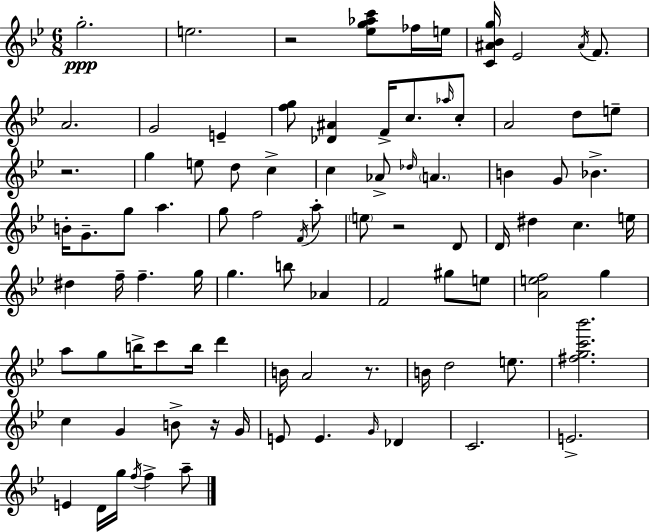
{
  \clef treble
  \numericTimeSignature
  \time 6/8
  \key g \minor
  g''2.-.\ppp | e''2. | r2 <ees'' g'' aes'' c'''>8 fes''16 e''16 | <c' ais' bes' g''>16 ees'2 \acciaccatura { ais'16 } f'8. | \break a'2. | g'2 e'4-- | <f'' g''>8 <des' ais'>4 f'16-> c''8. \grace { aes''16 } c''8-. | a'2 d''8 e''8-- | \break r2. | g''4 e''8 d''8 c''4-> | c''4 aes'8-> \grace { des''16 } \parenthesize a'4. | b'4 g'8 bes'4.-> | \break b'16-. g'8.-- g''8 a''4. | g''8 f''2 \acciaccatura { f'16 } a''8-. | \parenthesize e''8 r2 d'8 | d'16 dis''4 c''4. e''16 | \break dis''4 f''16-- f''4.-- g''16 | g''4. b''8 aes'4 | f'2 gis''8 e''8 | <a' e'' f''>2 g''4 | \break a''8 g''8 b''16-> c'''8 b''16 d'''4 | b'16 a'2 r8. | b'16 d''2 e''8. | <fis'' g'' c''' bes'''>2. | \break c''4 g'4 b'8-> r16 g'16 | e'8 e'4. \grace { g'16 } des'4 | c'2. | e'2.-> | \break e'4 d'16 g''16 \acciaccatura { f''16 } f''4-> a''8-- | \bar "|."
}